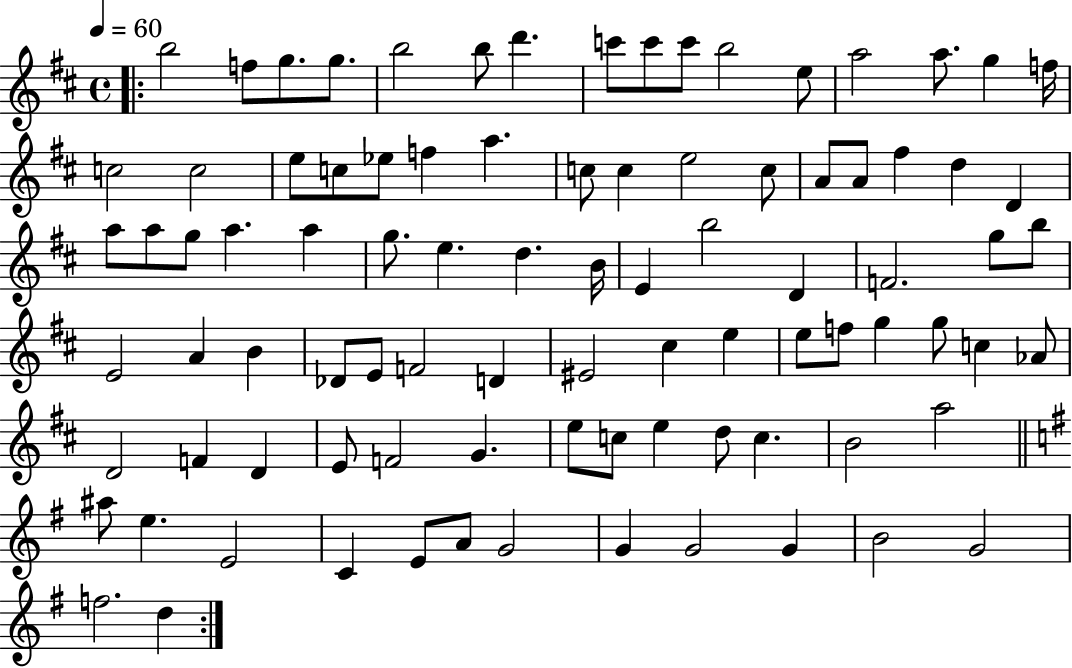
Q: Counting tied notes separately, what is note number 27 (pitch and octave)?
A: C5